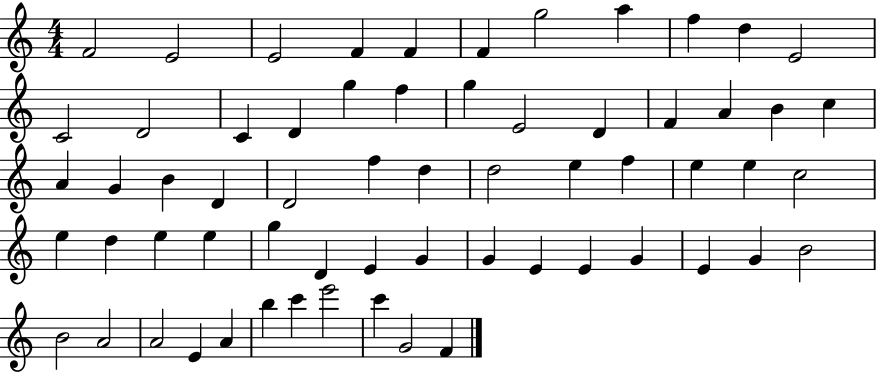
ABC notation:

X:1
T:
M:4/4
L:1/8
K:C
F4 E4 | E4 F2 F2 | F2 g4 a2 | f2 d2 E4 |
C4 D4 | C2 D2 g2 f2 | g2 E4 D2 | F2 A2 B2 c2 |
A2 G2 B2 D2 | D4 f2 d2 | d4 e2 f2 | e2 e2 c4 |
e2 d2 e2 e2 | g2 D2 E2 G2 | G2 E2 E2 G2 | E2 G2 B4 |
B4 A4 | A4 E2 A2 | b2 c'2 e'4 | c'2 G4 F2 |]